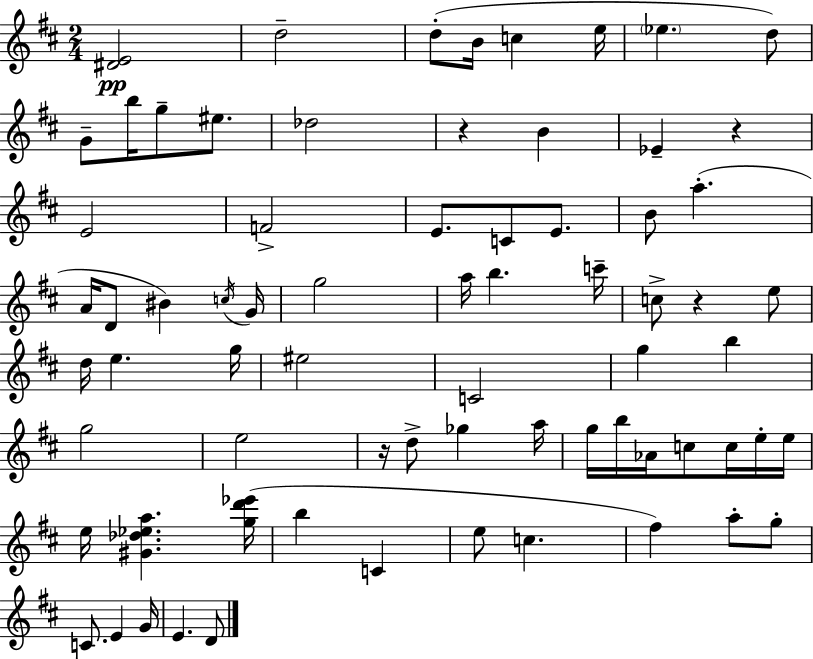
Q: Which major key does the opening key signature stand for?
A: D major